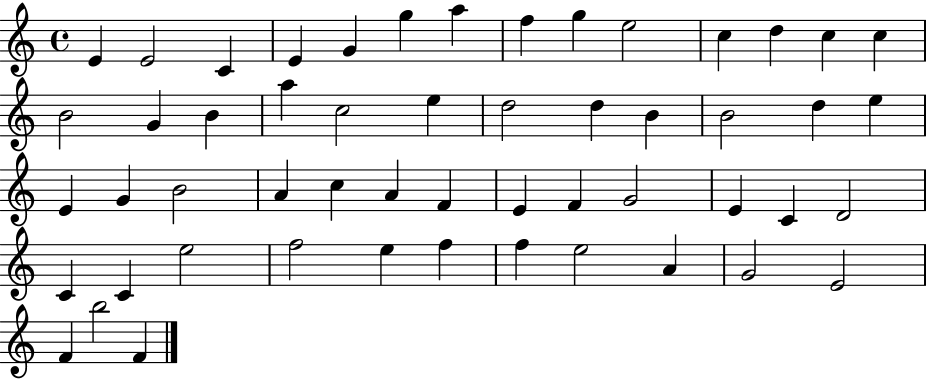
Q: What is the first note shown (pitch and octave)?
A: E4